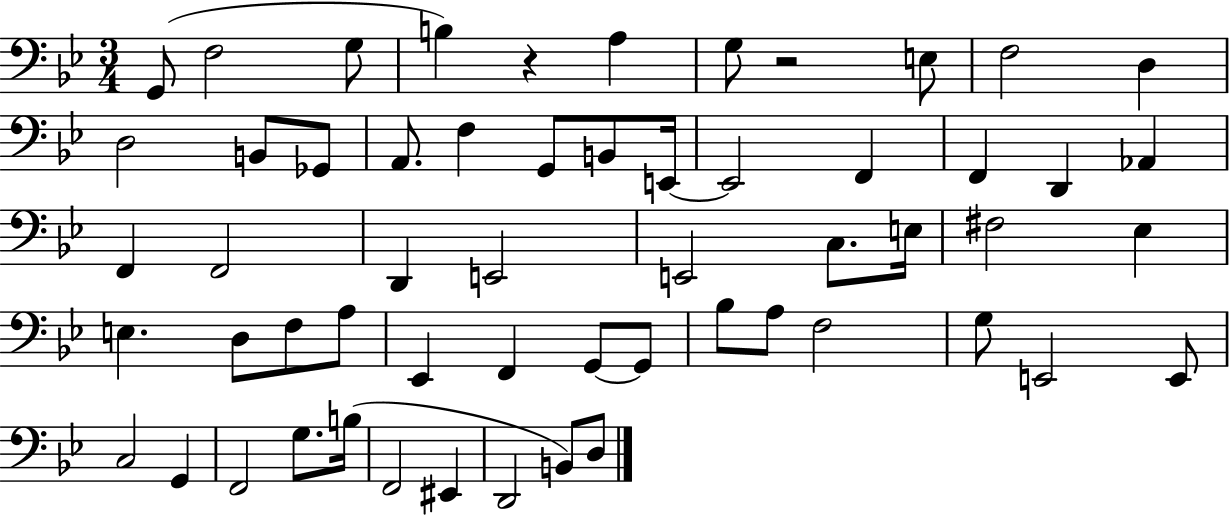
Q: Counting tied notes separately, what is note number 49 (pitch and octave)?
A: G3